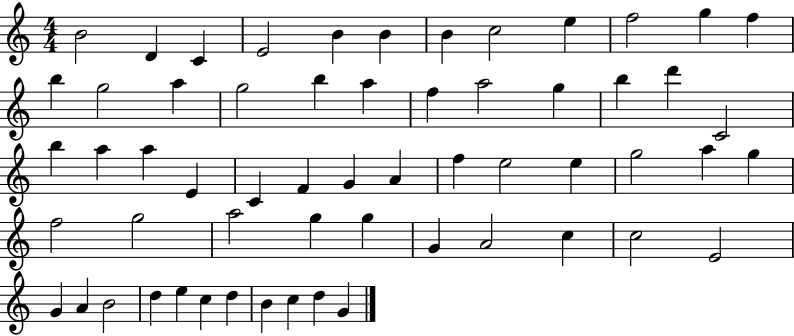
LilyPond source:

{
  \clef treble
  \numericTimeSignature
  \time 4/4
  \key c \major
  b'2 d'4 c'4 | e'2 b'4 b'4 | b'4 c''2 e''4 | f''2 g''4 f''4 | \break b''4 g''2 a''4 | g''2 b''4 a''4 | f''4 a''2 g''4 | b''4 d'''4 c'2 | \break b''4 a''4 a''4 e'4 | c'4 f'4 g'4 a'4 | f''4 e''2 e''4 | g''2 a''4 g''4 | \break f''2 g''2 | a''2 g''4 g''4 | g'4 a'2 c''4 | c''2 e'2 | \break g'4 a'4 b'2 | d''4 e''4 c''4 d''4 | b'4 c''4 d''4 g'4 | \bar "|."
}